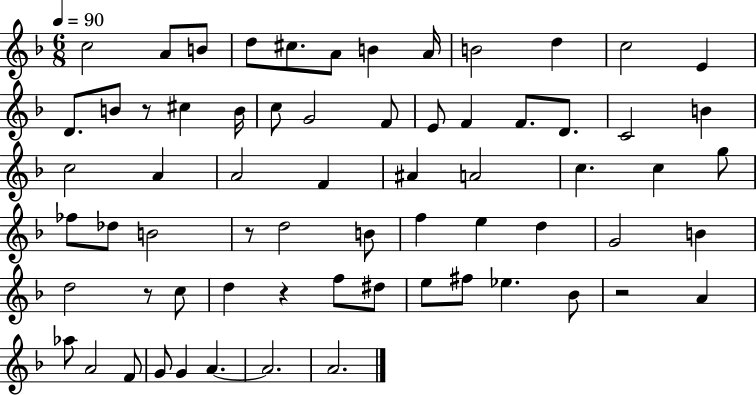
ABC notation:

X:1
T:
M:6/8
L:1/8
Q:1/4=90
K:F
c4 A =B | d ^c3/2 A =B2 A/2 | =B4 d2 | c4 E2 |
D3/2 =B z ^c2 =B/2 | c G4 F | E F2 F3/2 D3/2 | C4 =B2 |
c4 A2 | A4 F2 | ^A2 =A4 | c3 c2 g |
_f _d =B4 | z d4 =B | f2 e2 d2 | G4 =B2 |
d4 z c | d2 z2 f ^d | e ^f _e3 B | z4 A2 |
_a =A4 F | G G2 A3- | A6 | A6 |]